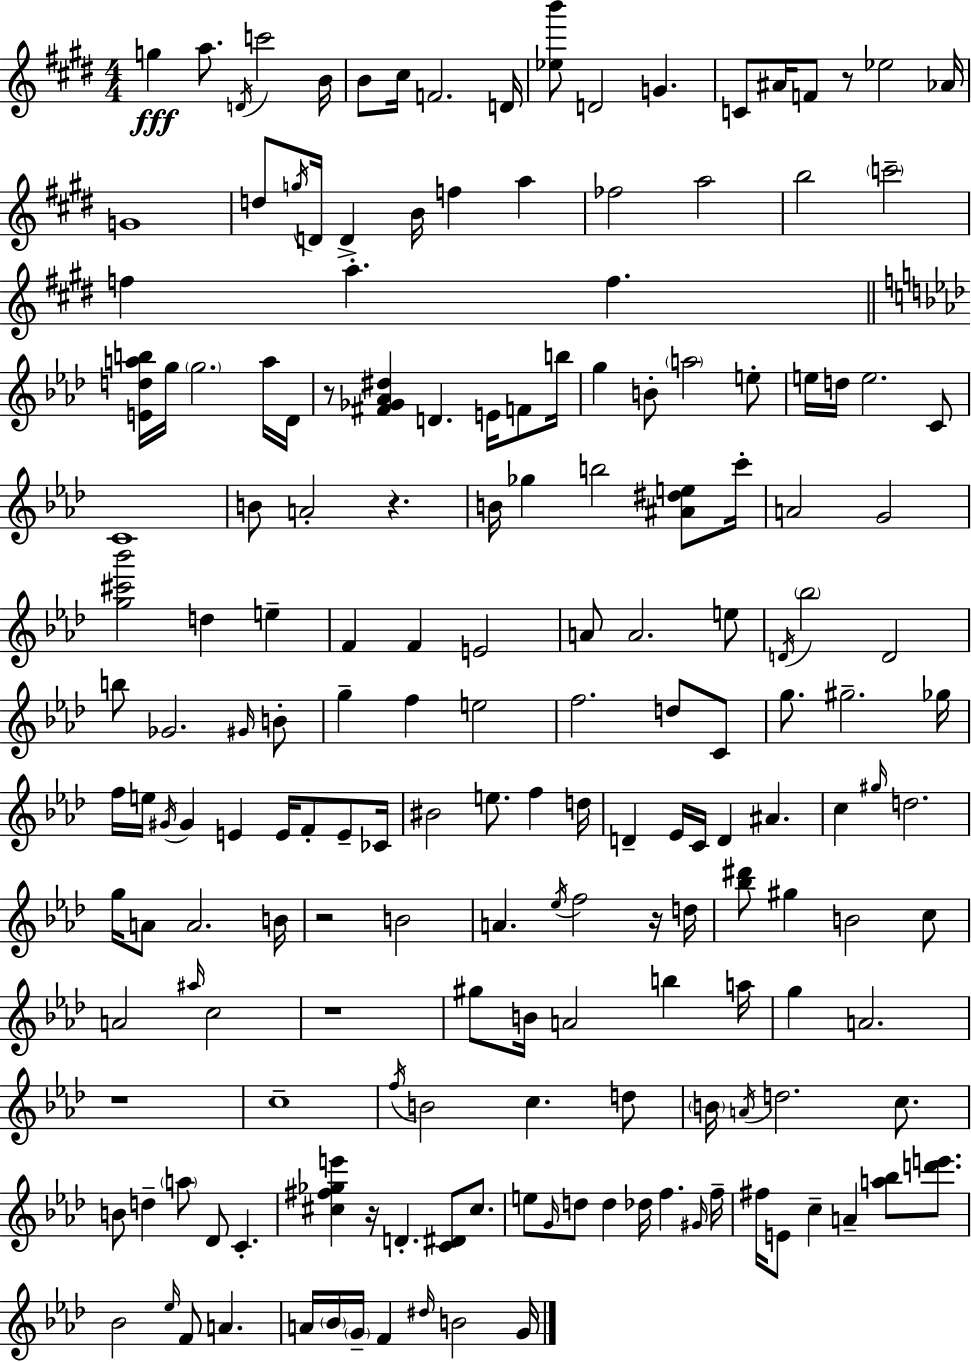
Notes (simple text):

G5/q A5/e. {D4/s} C6/h B4/s B4/e C#5/s F4/h. D4/s [Eb5,B6]/e D4/h G4/q. C4/e A#4/s F4/e R/e Eb5/h Ab4/s G4/w D5/e {G5/s} D4/s D4/q B4/s F5/q A5/q Fb5/h A5/h B5/h C6/h F5/q A5/q. F5/q. [E4,D5,A5,B5]/s G5/s G5/h. A5/s Db4/s R/e [F#4,Gb4,Ab4,D#5]/q D4/q. E4/s F4/e B5/s G5/q B4/e A5/h E5/e E5/s D5/s E5/h. C4/e C4/w B4/e A4/h R/q. B4/s Gb5/q B5/h [A#4,D#5,E5]/e C6/s A4/h G4/h [G5,C#6,Bb6]/h D5/q E5/q F4/q F4/q E4/h A4/e A4/h. E5/e {D4/s} Bb5/h D4/h B5/e Gb4/h. {G#4/s} B4/e G5/q F5/q E5/h F5/h. D5/e C4/e G5/e. G#5/h. Gb5/s F5/s E5/s {G#4/s} G#4/q E4/q E4/s F4/e E4/e Cb4/s B#4/h E5/e. F5/q D5/s D4/q Eb4/s C4/s D4/q A#4/q. C5/q {G#5/s} D5/h. G5/s A4/e A4/h. B4/s R/h B4/h A4/q. {Eb5/s} F5/h R/s D5/s [Bb5,D#6]/e G#5/q B4/h C5/e A4/h {A#5/s} C5/h R/w G#5/e B4/s A4/h B5/q A5/s G5/q A4/h. R/w C5/w {F5/s} B4/h C5/q. D5/e B4/s {A4/s} D5/h. C5/e. B4/e D5/q A5/e Db4/e C4/q. [C#5,F#5,Gb5,E6]/q R/s D4/q. [C4,D#4]/e C#5/e. E5/e {G4/s} D5/e D5/q Db5/s F5/q. {G#4/s} F5/s F#5/s E4/e C5/q A4/q [A5,Bb5]/e [D6,E6]/e. Bb4/h {Eb5/s} F4/e A4/q. A4/s Bb4/s G4/s F4/q {D#5/s} B4/h G4/s